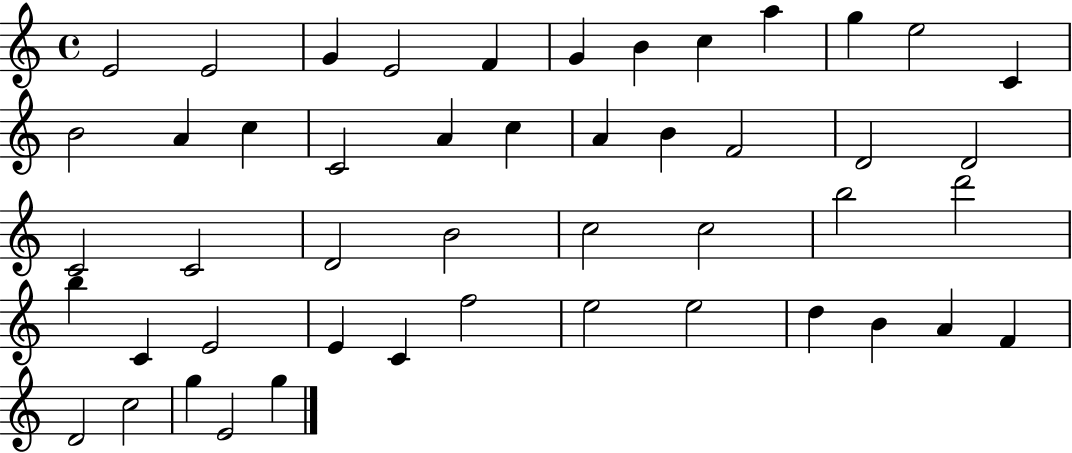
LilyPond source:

{
  \clef treble
  \time 4/4
  \defaultTimeSignature
  \key c \major
  e'2 e'2 | g'4 e'2 f'4 | g'4 b'4 c''4 a''4 | g''4 e''2 c'4 | \break b'2 a'4 c''4 | c'2 a'4 c''4 | a'4 b'4 f'2 | d'2 d'2 | \break c'2 c'2 | d'2 b'2 | c''2 c''2 | b''2 d'''2 | \break b''4 c'4 e'2 | e'4 c'4 f''2 | e''2 e''2 | d''4 b'4 a'4 f'4 | \break d'2 c''2 | g''4 e'2 g''4 | \bar "|."
}